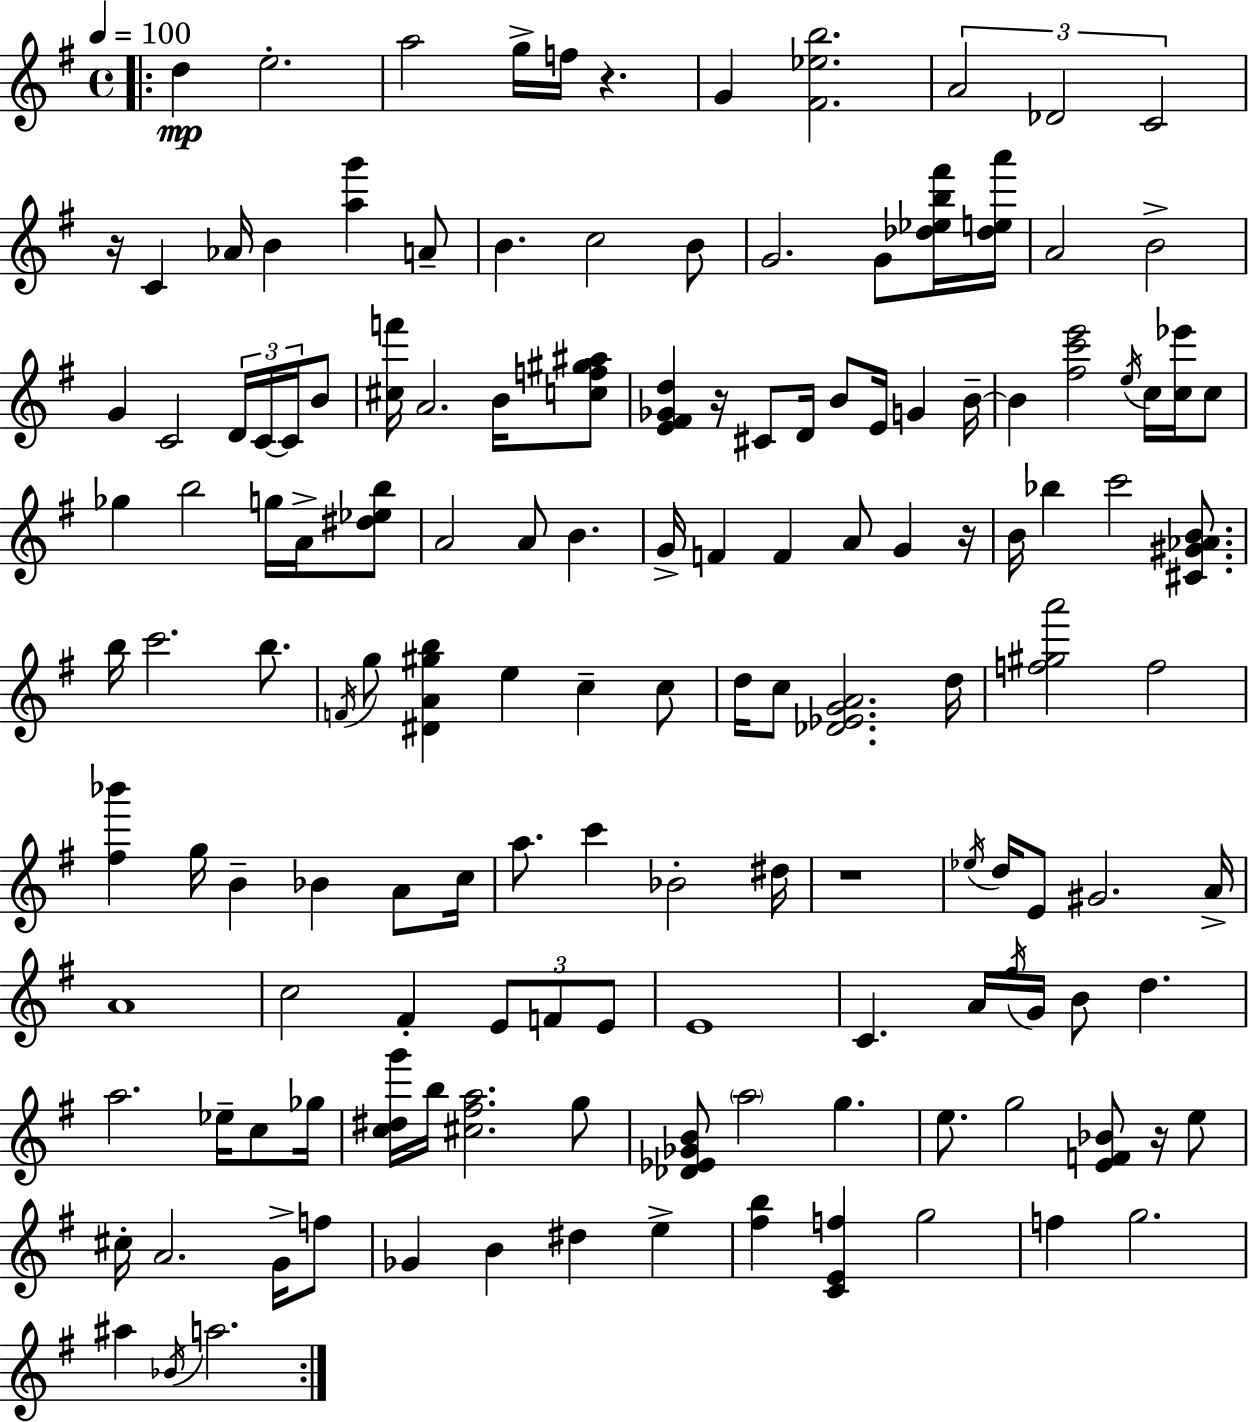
X:1
T:
M:C
L:1/8
Q:1/4=100
K:G
|: !mp!d2 .e6 | a4 !accent!g/2 =f/2 z3 | G2 [F_eb]6 | (3A4 _D4 C4 |
z/2 C2 _A/2 B2 [=ag']2 !tenuto!=A | B3 c4 B | G6 G [_d_ebf']/2 [_d=ea']/2 | A4 !accent!B4 |
G2 C4 (3D/2 C/2- C/2 B | [^c=f']/2 A6 B/2 [=c=f^g^a] | [EF_Gd]2 z/2 ^C D/2 B E/2 =G2 !tenuto!B/2- | B2 [fc'e']4 {/e/2} c/2 [c_e']/2 c |
_g2 b4 =g/2 !accent!A/2 [^d_eb] | A4 A B3 | !accent!G/2 =F2 =F2 A G2 z/2 | B/2 _b2 c'4 [^C^G_A=B]3/2 |
b/2 c'6 b3/2 | {/=F/2} g [^DA^gb]2 e2 !tenuto!c2 c | d/2 c [_D_EGA]6 =d/2 | [=f^ga']4 =f4 |
[f_b']2 g/2 !tenuto!=B2 _B2 A c/2 | a3/2 c'2 ._B4 ^d/2 | z8 | {/_e/2} d/2 =E ^G6 !accent!A/2 |
A8 | c4 .F2 (3E =F E | E8 | C3 A/2 {/f/2} G/2 B d3 |
a6 !tenuto!_e/2 c _g/2 | [c^dg']/2 b/2 [^cfa]6 g | [_D_E_GB] a4 =g3 | e3/2 g4 [E=F_B] z/2 e |
.^c/2 A6 !accent!G/2 =f | _G2 B2 ^d2 !accent!e2 | [fb]2 [CE=f]2 g4 | =f2 g6 |
^a2 {/_B/2} =a6 :|